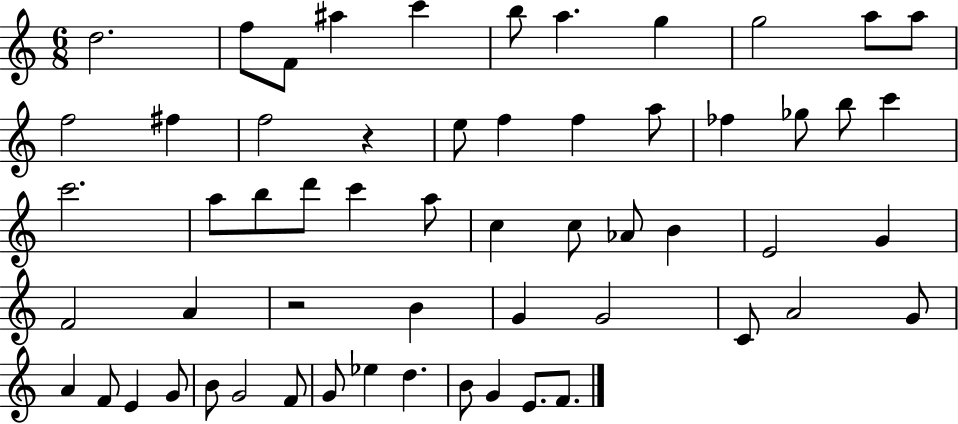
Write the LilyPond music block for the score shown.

{
  \clef treble
  \numericTimeSignature
  \time 6/8
  \key c \major
  d''2. | f''8 f'8 ais''4 c'''4 | b''8 a''4. g''4 | g''2 a''8 a''8 | \break f''2 fis''4 | f''2 r4 | e''8 f''4 f''4 a''8 | fes''4 ges''8 b''8 c'''4 | \break c'''2. | a''8 b''8 d'''8 c'''4 a''8 | c''4 c''8 aes'8 b'4 | e'2 g'4 | \break f'2 a'4 | r2 b'4 | g'4 g'2 | c'8 a'2 g'8 | \break a'4 f'8 e'4 g'8 | b'8 g'2 f'8 | g'8 ees''4 d''4. | b'8 g'4 e'8. f'8. | \break \bar "|."
}